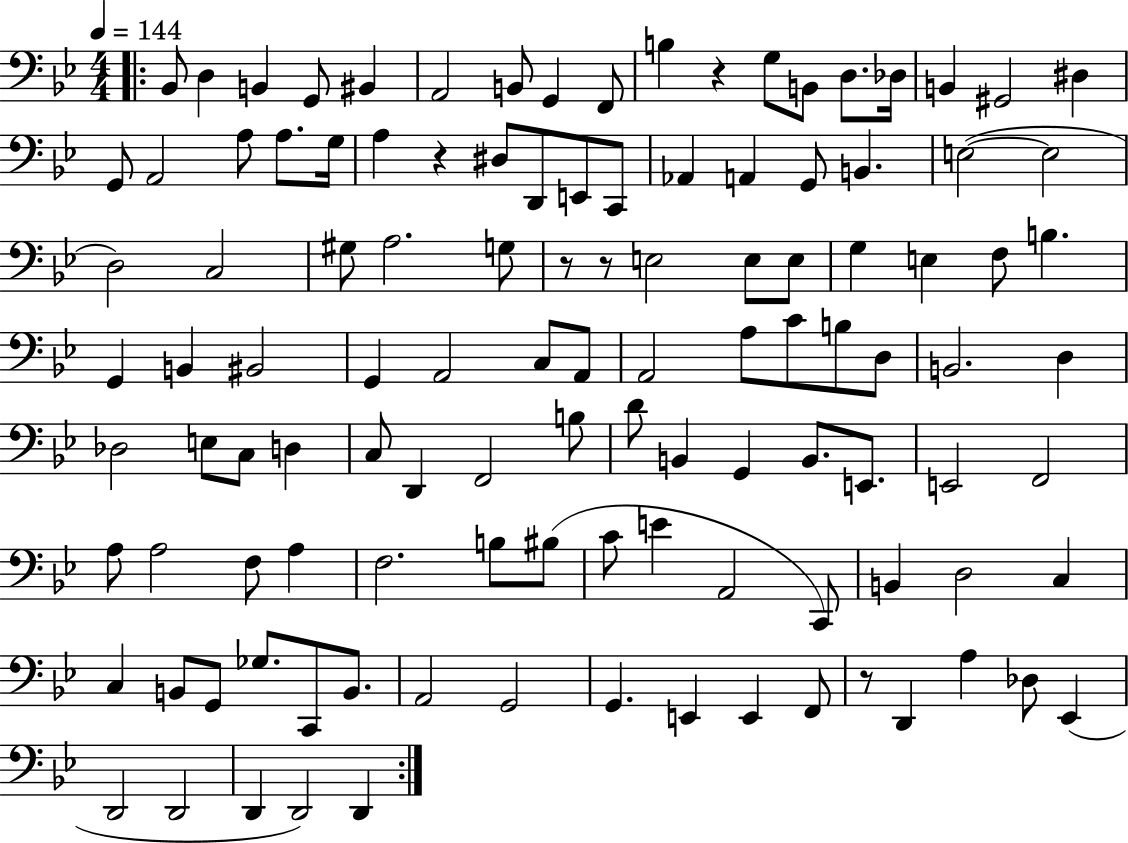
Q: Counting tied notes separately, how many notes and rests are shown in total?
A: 114